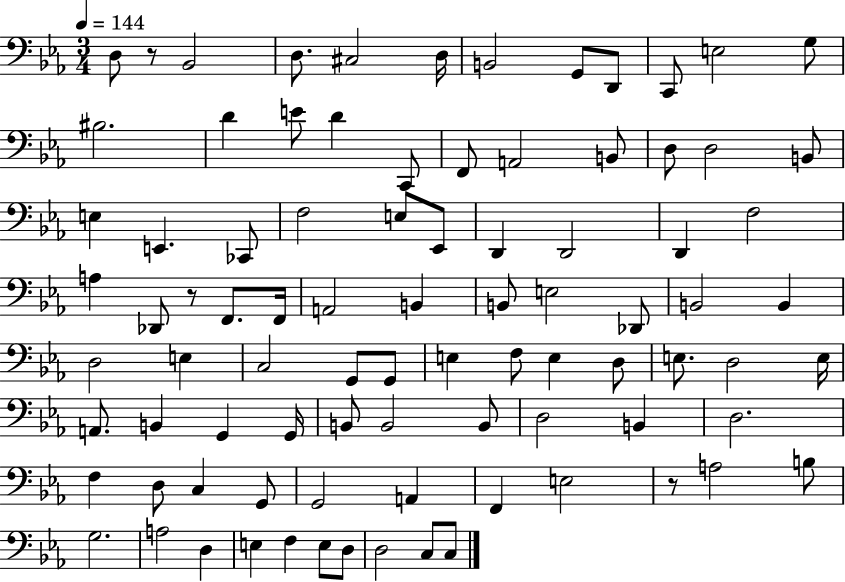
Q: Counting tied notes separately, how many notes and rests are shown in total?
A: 88